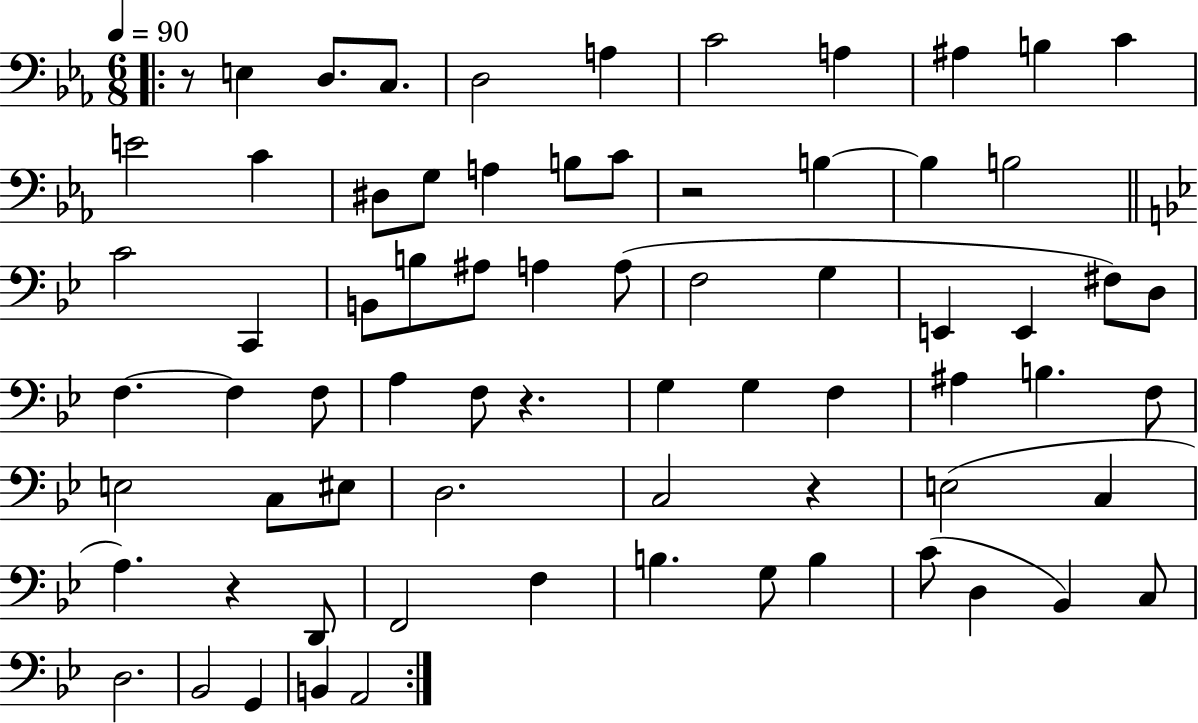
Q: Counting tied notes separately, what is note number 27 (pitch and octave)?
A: A3